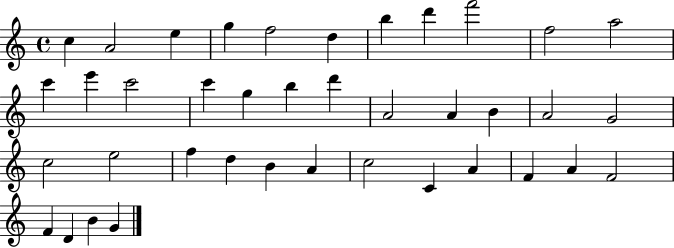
{
  \clef treble
  \time 4/4
  \defaultTimeSignature
  \key c \major
  c''4 a'2 e''4 | g''4 f''2 d''4 | b''4 d'''4 f'''2 | f''2 a''2 | \break c'''4 e'''4 c'''2 | c'''4 g''4 b''4 d'''4 | a'2 a'4 b'4 | a'2 g'2 | \break c''2 e''2 | f''4 d''4 b'4 a'4 | c''2 c'4 a'4 | f'4 a'4 f'2 | \break f'4 d'4 b'4 g'4 | \bar "|."
}